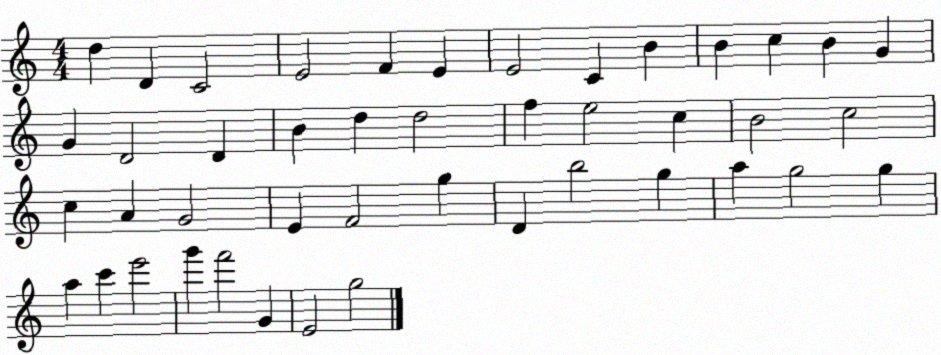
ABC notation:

X:1
T:
M:4/4
L:1/8
K:C
d2 D2 C4 | E4 F2 E2 | E4 C2 B2 | B2 c2 B2 G2 |
G2 D4 D2 | B2 d2 d4 | f2 e4 c2 | B4 c4 |
c2 A2 G4 | E2 F4 g2 | D2 b4 g2 | a2 g4 g2 |
a2 c'2 e'4 | g'2 f'4 G2 | E4 g4 |]